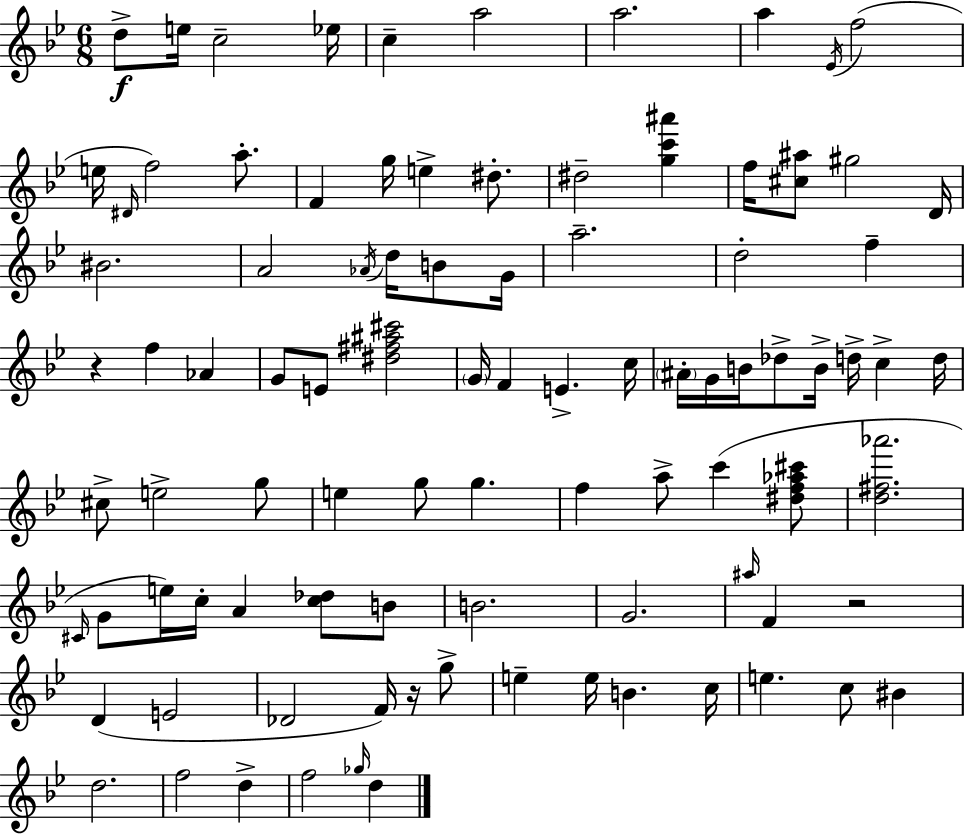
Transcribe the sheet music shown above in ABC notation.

X:1
T:
M:6/8
L:1/8
K:Bb
!f!!accent!d =e/2 !tenuto!c4 _e/2 | !tenuto!c2 a4 | a6 | a2 {/E/2} (f4 |
=e/2 {^D/2} f4) .a3/2 | F2 g/2 !accent!=e2 .^d3/2 | !tenuto!^d4 [gc'^a']2 | f/2 [^c^a] ^g4 D/2 |
^B6 | A4 {/_A/2} d/2 =B G/2 | !tenuto!a6 | .d4 !tenuto!f2 |
z2 f2 _A2 | G =E [^d^f^a^c']4 | G/2 F2 !accent!=E3 c/2 | .^A/2 G/2 =B/2 !accent!_d !accent!=B/2 !accent!=d/2 !accent!c2 =d/2 |
!accent!^c !accent!=e4 g | =e2 g g3 | f2 !accent!a (c'2 [^df_a^c'] | [d^f_a']6 |
{^C/2} G =e/2) .=c/2 A2 [=c_d] =B | =B6 | G6 | {^a/2} F2 z4 |
(D2 =E4 | _D4 F/2) z/2 !accent!g | !tenuto!=e2 =e/2 =B3 c/2 | =e3 c ^B2 |
d6 | f4 !accent!d2 | f4 {_g/2} d2 |]